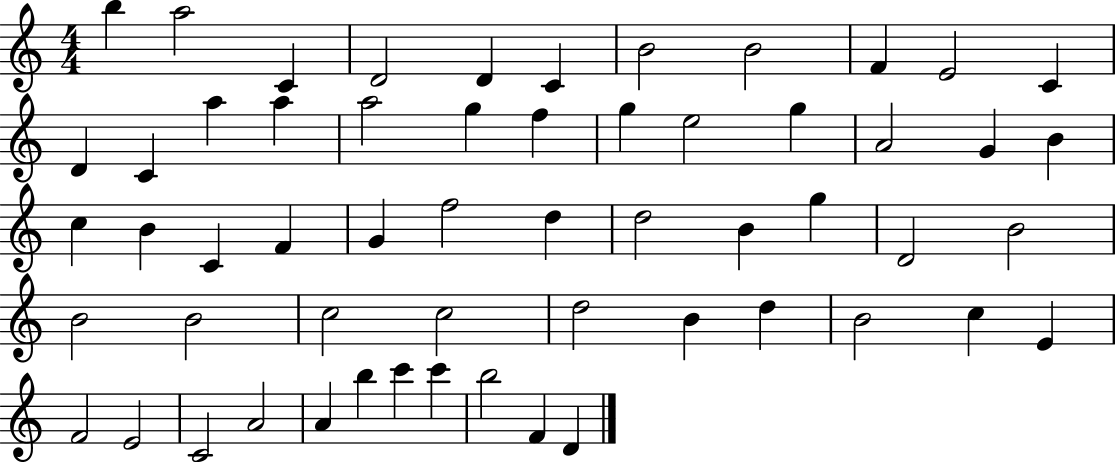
B5/q A5/h C4/q D4/h D4/q C4/q B4/h B4/h F4/q E4/h C4/q D4/q C4/q A5/q A5/q A5/h G5/q F5/q G5/q E5/h G5/q A4/h G4/q B4/q C5/q B4/q C4/q F4/q G4/q F5/h D5/q D5/h B4/q G5/q D4/h B4/h B4/h B4/h C5/h C5/h D5/h B4/q D5/q B4/h C5/q E4/q F4/h E4/h C4/h A4/h A4/q B5/q C6/q C6/q B5/h F4/q D4/q